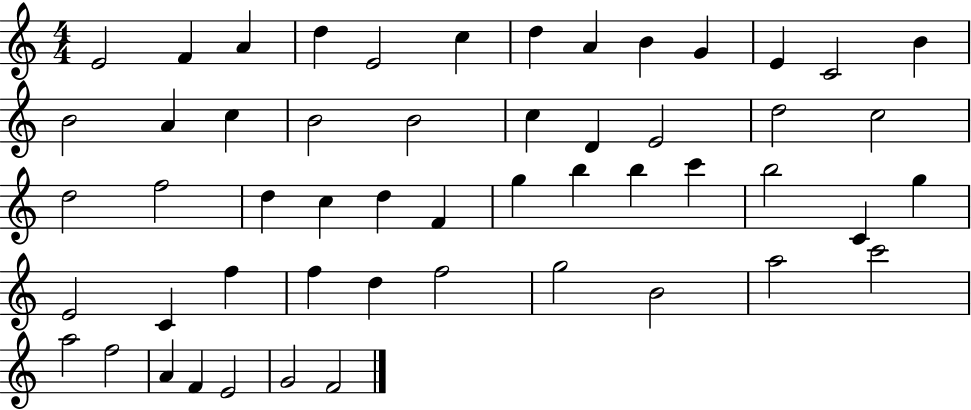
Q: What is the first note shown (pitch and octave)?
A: E4